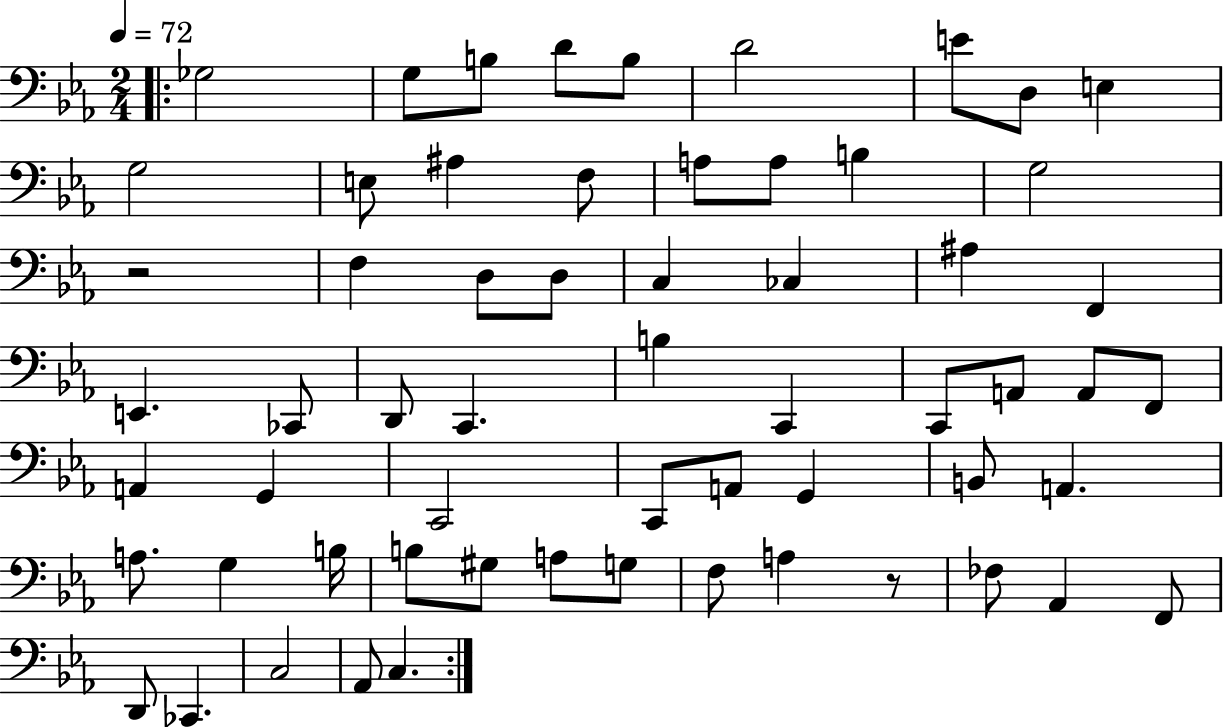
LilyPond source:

{
  \clef bass
  \numericTimeSignature
  \time 2/4
  \key ees \major
  \tempo 4 = 72
  \repeat volta 2 { \bar ".|:" ges2 | g8 b8 d'8 b8 | d'2 | e'8 d8 e4 | \break g2 | e8 ais4 f8 | a8 a8 b4 | g2 | \break r2 | f4 d8 d8 | c4 ces4 | ais4 f,4 | \break e,4. ces,8 | d,8 c,4. | b4 c,4 | c,8 a,8 a,8 f,8 | \break a,4 g,4 | c,2 | c,8 a,8 g,4 | b,8 a,4. | \break a8. g4 b16 | b8 gis8 a8 g8 | f8 a4 r8 | fes8 aes,4 f,8 | \break d,8 ces,4. | c2 | aes,8 c4. | }
}